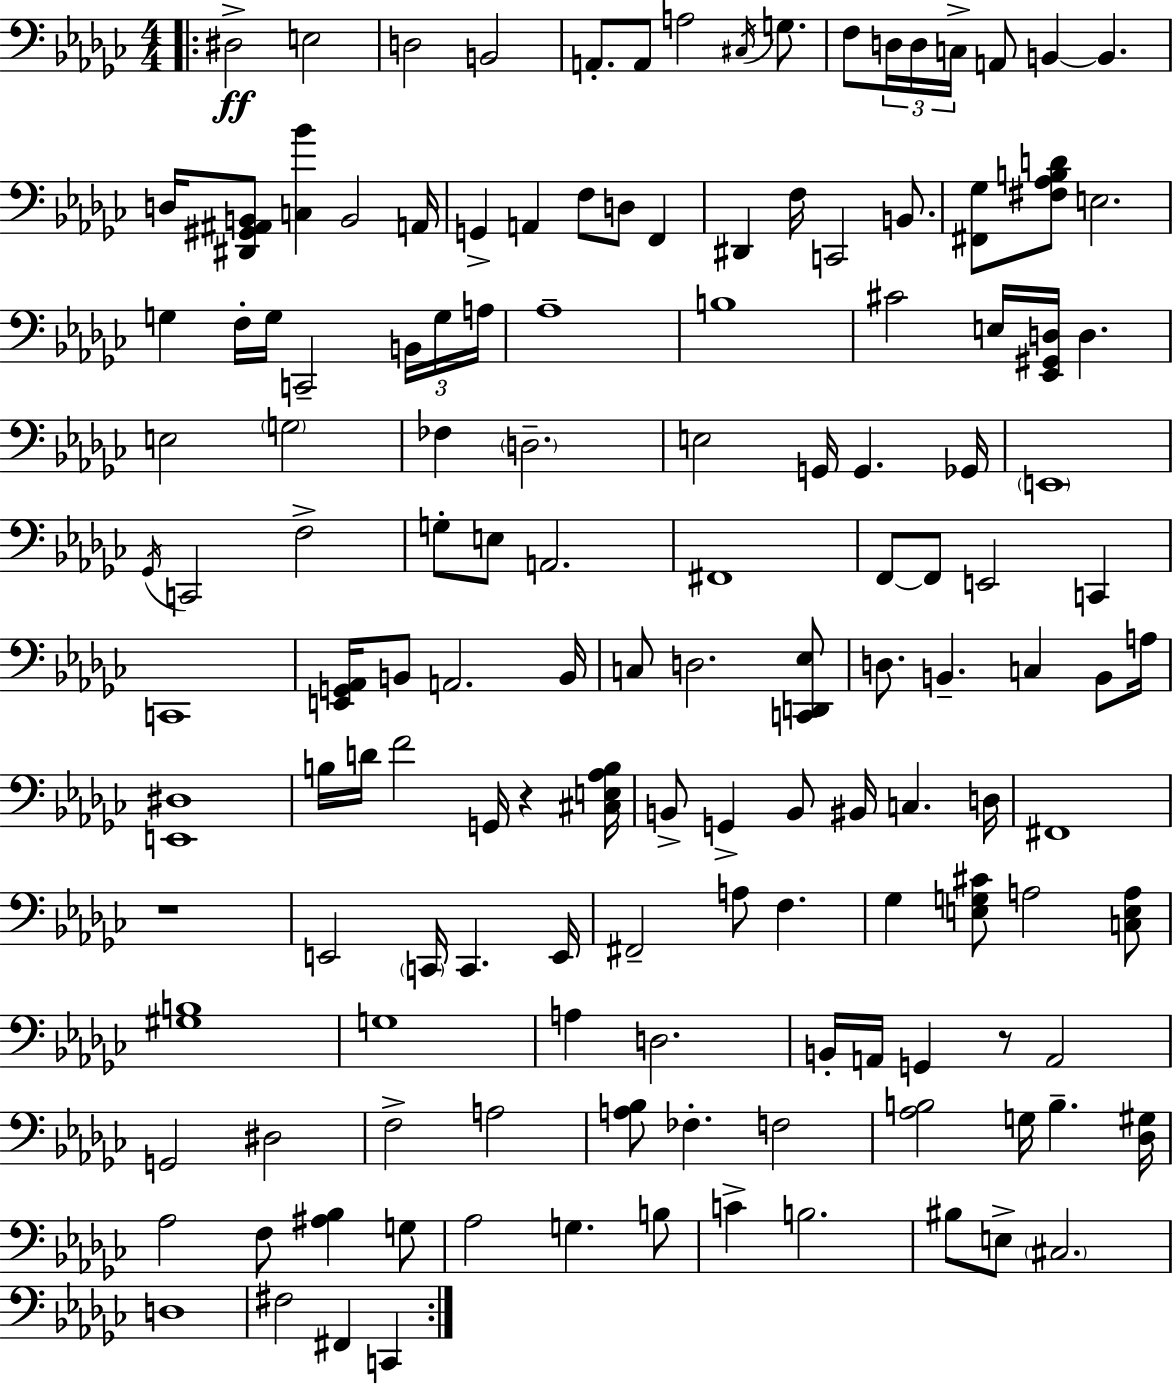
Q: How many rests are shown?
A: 3